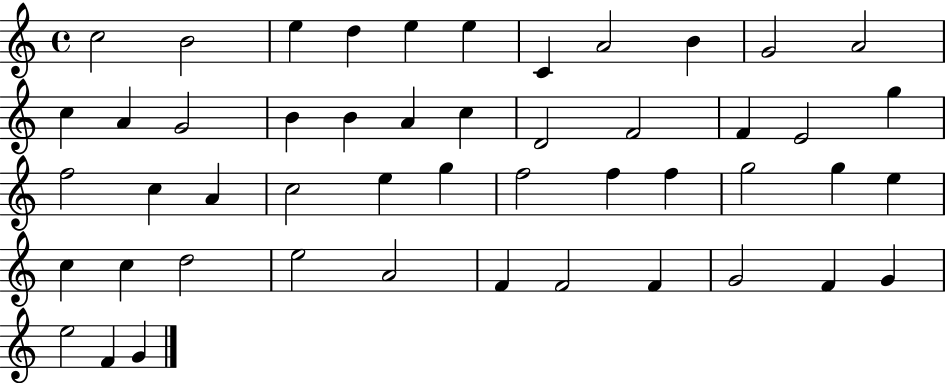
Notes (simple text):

C5/h B4/h E5/q D5/q E5/q E5/q C4/q A4/h B4/q G4/h A4/h C5/q A4/q G4/h B4/q B4/q A4/q C5/q D4/h F4/h F4/q E4/h G5/q F5/h C5/q A4/q C5/h E5/q G5/q F5/h F5/q F5/q G5/h G5/q E5/q C5/q C5/q D5/h E5/h A4/h F4/q F4/h F4/q G4/h F4/q G4/q E5/h F4/q G4/q